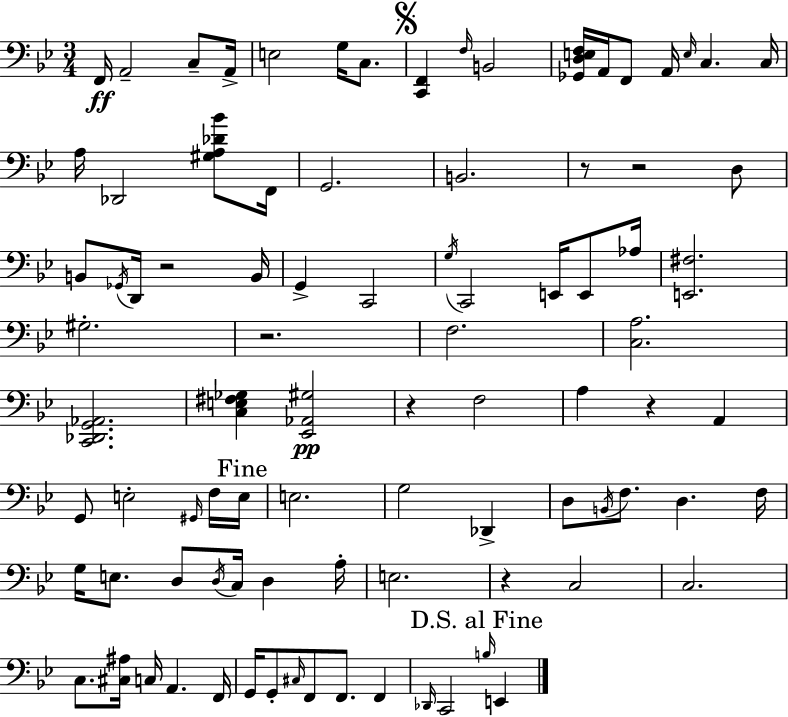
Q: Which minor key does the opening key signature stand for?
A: G minor